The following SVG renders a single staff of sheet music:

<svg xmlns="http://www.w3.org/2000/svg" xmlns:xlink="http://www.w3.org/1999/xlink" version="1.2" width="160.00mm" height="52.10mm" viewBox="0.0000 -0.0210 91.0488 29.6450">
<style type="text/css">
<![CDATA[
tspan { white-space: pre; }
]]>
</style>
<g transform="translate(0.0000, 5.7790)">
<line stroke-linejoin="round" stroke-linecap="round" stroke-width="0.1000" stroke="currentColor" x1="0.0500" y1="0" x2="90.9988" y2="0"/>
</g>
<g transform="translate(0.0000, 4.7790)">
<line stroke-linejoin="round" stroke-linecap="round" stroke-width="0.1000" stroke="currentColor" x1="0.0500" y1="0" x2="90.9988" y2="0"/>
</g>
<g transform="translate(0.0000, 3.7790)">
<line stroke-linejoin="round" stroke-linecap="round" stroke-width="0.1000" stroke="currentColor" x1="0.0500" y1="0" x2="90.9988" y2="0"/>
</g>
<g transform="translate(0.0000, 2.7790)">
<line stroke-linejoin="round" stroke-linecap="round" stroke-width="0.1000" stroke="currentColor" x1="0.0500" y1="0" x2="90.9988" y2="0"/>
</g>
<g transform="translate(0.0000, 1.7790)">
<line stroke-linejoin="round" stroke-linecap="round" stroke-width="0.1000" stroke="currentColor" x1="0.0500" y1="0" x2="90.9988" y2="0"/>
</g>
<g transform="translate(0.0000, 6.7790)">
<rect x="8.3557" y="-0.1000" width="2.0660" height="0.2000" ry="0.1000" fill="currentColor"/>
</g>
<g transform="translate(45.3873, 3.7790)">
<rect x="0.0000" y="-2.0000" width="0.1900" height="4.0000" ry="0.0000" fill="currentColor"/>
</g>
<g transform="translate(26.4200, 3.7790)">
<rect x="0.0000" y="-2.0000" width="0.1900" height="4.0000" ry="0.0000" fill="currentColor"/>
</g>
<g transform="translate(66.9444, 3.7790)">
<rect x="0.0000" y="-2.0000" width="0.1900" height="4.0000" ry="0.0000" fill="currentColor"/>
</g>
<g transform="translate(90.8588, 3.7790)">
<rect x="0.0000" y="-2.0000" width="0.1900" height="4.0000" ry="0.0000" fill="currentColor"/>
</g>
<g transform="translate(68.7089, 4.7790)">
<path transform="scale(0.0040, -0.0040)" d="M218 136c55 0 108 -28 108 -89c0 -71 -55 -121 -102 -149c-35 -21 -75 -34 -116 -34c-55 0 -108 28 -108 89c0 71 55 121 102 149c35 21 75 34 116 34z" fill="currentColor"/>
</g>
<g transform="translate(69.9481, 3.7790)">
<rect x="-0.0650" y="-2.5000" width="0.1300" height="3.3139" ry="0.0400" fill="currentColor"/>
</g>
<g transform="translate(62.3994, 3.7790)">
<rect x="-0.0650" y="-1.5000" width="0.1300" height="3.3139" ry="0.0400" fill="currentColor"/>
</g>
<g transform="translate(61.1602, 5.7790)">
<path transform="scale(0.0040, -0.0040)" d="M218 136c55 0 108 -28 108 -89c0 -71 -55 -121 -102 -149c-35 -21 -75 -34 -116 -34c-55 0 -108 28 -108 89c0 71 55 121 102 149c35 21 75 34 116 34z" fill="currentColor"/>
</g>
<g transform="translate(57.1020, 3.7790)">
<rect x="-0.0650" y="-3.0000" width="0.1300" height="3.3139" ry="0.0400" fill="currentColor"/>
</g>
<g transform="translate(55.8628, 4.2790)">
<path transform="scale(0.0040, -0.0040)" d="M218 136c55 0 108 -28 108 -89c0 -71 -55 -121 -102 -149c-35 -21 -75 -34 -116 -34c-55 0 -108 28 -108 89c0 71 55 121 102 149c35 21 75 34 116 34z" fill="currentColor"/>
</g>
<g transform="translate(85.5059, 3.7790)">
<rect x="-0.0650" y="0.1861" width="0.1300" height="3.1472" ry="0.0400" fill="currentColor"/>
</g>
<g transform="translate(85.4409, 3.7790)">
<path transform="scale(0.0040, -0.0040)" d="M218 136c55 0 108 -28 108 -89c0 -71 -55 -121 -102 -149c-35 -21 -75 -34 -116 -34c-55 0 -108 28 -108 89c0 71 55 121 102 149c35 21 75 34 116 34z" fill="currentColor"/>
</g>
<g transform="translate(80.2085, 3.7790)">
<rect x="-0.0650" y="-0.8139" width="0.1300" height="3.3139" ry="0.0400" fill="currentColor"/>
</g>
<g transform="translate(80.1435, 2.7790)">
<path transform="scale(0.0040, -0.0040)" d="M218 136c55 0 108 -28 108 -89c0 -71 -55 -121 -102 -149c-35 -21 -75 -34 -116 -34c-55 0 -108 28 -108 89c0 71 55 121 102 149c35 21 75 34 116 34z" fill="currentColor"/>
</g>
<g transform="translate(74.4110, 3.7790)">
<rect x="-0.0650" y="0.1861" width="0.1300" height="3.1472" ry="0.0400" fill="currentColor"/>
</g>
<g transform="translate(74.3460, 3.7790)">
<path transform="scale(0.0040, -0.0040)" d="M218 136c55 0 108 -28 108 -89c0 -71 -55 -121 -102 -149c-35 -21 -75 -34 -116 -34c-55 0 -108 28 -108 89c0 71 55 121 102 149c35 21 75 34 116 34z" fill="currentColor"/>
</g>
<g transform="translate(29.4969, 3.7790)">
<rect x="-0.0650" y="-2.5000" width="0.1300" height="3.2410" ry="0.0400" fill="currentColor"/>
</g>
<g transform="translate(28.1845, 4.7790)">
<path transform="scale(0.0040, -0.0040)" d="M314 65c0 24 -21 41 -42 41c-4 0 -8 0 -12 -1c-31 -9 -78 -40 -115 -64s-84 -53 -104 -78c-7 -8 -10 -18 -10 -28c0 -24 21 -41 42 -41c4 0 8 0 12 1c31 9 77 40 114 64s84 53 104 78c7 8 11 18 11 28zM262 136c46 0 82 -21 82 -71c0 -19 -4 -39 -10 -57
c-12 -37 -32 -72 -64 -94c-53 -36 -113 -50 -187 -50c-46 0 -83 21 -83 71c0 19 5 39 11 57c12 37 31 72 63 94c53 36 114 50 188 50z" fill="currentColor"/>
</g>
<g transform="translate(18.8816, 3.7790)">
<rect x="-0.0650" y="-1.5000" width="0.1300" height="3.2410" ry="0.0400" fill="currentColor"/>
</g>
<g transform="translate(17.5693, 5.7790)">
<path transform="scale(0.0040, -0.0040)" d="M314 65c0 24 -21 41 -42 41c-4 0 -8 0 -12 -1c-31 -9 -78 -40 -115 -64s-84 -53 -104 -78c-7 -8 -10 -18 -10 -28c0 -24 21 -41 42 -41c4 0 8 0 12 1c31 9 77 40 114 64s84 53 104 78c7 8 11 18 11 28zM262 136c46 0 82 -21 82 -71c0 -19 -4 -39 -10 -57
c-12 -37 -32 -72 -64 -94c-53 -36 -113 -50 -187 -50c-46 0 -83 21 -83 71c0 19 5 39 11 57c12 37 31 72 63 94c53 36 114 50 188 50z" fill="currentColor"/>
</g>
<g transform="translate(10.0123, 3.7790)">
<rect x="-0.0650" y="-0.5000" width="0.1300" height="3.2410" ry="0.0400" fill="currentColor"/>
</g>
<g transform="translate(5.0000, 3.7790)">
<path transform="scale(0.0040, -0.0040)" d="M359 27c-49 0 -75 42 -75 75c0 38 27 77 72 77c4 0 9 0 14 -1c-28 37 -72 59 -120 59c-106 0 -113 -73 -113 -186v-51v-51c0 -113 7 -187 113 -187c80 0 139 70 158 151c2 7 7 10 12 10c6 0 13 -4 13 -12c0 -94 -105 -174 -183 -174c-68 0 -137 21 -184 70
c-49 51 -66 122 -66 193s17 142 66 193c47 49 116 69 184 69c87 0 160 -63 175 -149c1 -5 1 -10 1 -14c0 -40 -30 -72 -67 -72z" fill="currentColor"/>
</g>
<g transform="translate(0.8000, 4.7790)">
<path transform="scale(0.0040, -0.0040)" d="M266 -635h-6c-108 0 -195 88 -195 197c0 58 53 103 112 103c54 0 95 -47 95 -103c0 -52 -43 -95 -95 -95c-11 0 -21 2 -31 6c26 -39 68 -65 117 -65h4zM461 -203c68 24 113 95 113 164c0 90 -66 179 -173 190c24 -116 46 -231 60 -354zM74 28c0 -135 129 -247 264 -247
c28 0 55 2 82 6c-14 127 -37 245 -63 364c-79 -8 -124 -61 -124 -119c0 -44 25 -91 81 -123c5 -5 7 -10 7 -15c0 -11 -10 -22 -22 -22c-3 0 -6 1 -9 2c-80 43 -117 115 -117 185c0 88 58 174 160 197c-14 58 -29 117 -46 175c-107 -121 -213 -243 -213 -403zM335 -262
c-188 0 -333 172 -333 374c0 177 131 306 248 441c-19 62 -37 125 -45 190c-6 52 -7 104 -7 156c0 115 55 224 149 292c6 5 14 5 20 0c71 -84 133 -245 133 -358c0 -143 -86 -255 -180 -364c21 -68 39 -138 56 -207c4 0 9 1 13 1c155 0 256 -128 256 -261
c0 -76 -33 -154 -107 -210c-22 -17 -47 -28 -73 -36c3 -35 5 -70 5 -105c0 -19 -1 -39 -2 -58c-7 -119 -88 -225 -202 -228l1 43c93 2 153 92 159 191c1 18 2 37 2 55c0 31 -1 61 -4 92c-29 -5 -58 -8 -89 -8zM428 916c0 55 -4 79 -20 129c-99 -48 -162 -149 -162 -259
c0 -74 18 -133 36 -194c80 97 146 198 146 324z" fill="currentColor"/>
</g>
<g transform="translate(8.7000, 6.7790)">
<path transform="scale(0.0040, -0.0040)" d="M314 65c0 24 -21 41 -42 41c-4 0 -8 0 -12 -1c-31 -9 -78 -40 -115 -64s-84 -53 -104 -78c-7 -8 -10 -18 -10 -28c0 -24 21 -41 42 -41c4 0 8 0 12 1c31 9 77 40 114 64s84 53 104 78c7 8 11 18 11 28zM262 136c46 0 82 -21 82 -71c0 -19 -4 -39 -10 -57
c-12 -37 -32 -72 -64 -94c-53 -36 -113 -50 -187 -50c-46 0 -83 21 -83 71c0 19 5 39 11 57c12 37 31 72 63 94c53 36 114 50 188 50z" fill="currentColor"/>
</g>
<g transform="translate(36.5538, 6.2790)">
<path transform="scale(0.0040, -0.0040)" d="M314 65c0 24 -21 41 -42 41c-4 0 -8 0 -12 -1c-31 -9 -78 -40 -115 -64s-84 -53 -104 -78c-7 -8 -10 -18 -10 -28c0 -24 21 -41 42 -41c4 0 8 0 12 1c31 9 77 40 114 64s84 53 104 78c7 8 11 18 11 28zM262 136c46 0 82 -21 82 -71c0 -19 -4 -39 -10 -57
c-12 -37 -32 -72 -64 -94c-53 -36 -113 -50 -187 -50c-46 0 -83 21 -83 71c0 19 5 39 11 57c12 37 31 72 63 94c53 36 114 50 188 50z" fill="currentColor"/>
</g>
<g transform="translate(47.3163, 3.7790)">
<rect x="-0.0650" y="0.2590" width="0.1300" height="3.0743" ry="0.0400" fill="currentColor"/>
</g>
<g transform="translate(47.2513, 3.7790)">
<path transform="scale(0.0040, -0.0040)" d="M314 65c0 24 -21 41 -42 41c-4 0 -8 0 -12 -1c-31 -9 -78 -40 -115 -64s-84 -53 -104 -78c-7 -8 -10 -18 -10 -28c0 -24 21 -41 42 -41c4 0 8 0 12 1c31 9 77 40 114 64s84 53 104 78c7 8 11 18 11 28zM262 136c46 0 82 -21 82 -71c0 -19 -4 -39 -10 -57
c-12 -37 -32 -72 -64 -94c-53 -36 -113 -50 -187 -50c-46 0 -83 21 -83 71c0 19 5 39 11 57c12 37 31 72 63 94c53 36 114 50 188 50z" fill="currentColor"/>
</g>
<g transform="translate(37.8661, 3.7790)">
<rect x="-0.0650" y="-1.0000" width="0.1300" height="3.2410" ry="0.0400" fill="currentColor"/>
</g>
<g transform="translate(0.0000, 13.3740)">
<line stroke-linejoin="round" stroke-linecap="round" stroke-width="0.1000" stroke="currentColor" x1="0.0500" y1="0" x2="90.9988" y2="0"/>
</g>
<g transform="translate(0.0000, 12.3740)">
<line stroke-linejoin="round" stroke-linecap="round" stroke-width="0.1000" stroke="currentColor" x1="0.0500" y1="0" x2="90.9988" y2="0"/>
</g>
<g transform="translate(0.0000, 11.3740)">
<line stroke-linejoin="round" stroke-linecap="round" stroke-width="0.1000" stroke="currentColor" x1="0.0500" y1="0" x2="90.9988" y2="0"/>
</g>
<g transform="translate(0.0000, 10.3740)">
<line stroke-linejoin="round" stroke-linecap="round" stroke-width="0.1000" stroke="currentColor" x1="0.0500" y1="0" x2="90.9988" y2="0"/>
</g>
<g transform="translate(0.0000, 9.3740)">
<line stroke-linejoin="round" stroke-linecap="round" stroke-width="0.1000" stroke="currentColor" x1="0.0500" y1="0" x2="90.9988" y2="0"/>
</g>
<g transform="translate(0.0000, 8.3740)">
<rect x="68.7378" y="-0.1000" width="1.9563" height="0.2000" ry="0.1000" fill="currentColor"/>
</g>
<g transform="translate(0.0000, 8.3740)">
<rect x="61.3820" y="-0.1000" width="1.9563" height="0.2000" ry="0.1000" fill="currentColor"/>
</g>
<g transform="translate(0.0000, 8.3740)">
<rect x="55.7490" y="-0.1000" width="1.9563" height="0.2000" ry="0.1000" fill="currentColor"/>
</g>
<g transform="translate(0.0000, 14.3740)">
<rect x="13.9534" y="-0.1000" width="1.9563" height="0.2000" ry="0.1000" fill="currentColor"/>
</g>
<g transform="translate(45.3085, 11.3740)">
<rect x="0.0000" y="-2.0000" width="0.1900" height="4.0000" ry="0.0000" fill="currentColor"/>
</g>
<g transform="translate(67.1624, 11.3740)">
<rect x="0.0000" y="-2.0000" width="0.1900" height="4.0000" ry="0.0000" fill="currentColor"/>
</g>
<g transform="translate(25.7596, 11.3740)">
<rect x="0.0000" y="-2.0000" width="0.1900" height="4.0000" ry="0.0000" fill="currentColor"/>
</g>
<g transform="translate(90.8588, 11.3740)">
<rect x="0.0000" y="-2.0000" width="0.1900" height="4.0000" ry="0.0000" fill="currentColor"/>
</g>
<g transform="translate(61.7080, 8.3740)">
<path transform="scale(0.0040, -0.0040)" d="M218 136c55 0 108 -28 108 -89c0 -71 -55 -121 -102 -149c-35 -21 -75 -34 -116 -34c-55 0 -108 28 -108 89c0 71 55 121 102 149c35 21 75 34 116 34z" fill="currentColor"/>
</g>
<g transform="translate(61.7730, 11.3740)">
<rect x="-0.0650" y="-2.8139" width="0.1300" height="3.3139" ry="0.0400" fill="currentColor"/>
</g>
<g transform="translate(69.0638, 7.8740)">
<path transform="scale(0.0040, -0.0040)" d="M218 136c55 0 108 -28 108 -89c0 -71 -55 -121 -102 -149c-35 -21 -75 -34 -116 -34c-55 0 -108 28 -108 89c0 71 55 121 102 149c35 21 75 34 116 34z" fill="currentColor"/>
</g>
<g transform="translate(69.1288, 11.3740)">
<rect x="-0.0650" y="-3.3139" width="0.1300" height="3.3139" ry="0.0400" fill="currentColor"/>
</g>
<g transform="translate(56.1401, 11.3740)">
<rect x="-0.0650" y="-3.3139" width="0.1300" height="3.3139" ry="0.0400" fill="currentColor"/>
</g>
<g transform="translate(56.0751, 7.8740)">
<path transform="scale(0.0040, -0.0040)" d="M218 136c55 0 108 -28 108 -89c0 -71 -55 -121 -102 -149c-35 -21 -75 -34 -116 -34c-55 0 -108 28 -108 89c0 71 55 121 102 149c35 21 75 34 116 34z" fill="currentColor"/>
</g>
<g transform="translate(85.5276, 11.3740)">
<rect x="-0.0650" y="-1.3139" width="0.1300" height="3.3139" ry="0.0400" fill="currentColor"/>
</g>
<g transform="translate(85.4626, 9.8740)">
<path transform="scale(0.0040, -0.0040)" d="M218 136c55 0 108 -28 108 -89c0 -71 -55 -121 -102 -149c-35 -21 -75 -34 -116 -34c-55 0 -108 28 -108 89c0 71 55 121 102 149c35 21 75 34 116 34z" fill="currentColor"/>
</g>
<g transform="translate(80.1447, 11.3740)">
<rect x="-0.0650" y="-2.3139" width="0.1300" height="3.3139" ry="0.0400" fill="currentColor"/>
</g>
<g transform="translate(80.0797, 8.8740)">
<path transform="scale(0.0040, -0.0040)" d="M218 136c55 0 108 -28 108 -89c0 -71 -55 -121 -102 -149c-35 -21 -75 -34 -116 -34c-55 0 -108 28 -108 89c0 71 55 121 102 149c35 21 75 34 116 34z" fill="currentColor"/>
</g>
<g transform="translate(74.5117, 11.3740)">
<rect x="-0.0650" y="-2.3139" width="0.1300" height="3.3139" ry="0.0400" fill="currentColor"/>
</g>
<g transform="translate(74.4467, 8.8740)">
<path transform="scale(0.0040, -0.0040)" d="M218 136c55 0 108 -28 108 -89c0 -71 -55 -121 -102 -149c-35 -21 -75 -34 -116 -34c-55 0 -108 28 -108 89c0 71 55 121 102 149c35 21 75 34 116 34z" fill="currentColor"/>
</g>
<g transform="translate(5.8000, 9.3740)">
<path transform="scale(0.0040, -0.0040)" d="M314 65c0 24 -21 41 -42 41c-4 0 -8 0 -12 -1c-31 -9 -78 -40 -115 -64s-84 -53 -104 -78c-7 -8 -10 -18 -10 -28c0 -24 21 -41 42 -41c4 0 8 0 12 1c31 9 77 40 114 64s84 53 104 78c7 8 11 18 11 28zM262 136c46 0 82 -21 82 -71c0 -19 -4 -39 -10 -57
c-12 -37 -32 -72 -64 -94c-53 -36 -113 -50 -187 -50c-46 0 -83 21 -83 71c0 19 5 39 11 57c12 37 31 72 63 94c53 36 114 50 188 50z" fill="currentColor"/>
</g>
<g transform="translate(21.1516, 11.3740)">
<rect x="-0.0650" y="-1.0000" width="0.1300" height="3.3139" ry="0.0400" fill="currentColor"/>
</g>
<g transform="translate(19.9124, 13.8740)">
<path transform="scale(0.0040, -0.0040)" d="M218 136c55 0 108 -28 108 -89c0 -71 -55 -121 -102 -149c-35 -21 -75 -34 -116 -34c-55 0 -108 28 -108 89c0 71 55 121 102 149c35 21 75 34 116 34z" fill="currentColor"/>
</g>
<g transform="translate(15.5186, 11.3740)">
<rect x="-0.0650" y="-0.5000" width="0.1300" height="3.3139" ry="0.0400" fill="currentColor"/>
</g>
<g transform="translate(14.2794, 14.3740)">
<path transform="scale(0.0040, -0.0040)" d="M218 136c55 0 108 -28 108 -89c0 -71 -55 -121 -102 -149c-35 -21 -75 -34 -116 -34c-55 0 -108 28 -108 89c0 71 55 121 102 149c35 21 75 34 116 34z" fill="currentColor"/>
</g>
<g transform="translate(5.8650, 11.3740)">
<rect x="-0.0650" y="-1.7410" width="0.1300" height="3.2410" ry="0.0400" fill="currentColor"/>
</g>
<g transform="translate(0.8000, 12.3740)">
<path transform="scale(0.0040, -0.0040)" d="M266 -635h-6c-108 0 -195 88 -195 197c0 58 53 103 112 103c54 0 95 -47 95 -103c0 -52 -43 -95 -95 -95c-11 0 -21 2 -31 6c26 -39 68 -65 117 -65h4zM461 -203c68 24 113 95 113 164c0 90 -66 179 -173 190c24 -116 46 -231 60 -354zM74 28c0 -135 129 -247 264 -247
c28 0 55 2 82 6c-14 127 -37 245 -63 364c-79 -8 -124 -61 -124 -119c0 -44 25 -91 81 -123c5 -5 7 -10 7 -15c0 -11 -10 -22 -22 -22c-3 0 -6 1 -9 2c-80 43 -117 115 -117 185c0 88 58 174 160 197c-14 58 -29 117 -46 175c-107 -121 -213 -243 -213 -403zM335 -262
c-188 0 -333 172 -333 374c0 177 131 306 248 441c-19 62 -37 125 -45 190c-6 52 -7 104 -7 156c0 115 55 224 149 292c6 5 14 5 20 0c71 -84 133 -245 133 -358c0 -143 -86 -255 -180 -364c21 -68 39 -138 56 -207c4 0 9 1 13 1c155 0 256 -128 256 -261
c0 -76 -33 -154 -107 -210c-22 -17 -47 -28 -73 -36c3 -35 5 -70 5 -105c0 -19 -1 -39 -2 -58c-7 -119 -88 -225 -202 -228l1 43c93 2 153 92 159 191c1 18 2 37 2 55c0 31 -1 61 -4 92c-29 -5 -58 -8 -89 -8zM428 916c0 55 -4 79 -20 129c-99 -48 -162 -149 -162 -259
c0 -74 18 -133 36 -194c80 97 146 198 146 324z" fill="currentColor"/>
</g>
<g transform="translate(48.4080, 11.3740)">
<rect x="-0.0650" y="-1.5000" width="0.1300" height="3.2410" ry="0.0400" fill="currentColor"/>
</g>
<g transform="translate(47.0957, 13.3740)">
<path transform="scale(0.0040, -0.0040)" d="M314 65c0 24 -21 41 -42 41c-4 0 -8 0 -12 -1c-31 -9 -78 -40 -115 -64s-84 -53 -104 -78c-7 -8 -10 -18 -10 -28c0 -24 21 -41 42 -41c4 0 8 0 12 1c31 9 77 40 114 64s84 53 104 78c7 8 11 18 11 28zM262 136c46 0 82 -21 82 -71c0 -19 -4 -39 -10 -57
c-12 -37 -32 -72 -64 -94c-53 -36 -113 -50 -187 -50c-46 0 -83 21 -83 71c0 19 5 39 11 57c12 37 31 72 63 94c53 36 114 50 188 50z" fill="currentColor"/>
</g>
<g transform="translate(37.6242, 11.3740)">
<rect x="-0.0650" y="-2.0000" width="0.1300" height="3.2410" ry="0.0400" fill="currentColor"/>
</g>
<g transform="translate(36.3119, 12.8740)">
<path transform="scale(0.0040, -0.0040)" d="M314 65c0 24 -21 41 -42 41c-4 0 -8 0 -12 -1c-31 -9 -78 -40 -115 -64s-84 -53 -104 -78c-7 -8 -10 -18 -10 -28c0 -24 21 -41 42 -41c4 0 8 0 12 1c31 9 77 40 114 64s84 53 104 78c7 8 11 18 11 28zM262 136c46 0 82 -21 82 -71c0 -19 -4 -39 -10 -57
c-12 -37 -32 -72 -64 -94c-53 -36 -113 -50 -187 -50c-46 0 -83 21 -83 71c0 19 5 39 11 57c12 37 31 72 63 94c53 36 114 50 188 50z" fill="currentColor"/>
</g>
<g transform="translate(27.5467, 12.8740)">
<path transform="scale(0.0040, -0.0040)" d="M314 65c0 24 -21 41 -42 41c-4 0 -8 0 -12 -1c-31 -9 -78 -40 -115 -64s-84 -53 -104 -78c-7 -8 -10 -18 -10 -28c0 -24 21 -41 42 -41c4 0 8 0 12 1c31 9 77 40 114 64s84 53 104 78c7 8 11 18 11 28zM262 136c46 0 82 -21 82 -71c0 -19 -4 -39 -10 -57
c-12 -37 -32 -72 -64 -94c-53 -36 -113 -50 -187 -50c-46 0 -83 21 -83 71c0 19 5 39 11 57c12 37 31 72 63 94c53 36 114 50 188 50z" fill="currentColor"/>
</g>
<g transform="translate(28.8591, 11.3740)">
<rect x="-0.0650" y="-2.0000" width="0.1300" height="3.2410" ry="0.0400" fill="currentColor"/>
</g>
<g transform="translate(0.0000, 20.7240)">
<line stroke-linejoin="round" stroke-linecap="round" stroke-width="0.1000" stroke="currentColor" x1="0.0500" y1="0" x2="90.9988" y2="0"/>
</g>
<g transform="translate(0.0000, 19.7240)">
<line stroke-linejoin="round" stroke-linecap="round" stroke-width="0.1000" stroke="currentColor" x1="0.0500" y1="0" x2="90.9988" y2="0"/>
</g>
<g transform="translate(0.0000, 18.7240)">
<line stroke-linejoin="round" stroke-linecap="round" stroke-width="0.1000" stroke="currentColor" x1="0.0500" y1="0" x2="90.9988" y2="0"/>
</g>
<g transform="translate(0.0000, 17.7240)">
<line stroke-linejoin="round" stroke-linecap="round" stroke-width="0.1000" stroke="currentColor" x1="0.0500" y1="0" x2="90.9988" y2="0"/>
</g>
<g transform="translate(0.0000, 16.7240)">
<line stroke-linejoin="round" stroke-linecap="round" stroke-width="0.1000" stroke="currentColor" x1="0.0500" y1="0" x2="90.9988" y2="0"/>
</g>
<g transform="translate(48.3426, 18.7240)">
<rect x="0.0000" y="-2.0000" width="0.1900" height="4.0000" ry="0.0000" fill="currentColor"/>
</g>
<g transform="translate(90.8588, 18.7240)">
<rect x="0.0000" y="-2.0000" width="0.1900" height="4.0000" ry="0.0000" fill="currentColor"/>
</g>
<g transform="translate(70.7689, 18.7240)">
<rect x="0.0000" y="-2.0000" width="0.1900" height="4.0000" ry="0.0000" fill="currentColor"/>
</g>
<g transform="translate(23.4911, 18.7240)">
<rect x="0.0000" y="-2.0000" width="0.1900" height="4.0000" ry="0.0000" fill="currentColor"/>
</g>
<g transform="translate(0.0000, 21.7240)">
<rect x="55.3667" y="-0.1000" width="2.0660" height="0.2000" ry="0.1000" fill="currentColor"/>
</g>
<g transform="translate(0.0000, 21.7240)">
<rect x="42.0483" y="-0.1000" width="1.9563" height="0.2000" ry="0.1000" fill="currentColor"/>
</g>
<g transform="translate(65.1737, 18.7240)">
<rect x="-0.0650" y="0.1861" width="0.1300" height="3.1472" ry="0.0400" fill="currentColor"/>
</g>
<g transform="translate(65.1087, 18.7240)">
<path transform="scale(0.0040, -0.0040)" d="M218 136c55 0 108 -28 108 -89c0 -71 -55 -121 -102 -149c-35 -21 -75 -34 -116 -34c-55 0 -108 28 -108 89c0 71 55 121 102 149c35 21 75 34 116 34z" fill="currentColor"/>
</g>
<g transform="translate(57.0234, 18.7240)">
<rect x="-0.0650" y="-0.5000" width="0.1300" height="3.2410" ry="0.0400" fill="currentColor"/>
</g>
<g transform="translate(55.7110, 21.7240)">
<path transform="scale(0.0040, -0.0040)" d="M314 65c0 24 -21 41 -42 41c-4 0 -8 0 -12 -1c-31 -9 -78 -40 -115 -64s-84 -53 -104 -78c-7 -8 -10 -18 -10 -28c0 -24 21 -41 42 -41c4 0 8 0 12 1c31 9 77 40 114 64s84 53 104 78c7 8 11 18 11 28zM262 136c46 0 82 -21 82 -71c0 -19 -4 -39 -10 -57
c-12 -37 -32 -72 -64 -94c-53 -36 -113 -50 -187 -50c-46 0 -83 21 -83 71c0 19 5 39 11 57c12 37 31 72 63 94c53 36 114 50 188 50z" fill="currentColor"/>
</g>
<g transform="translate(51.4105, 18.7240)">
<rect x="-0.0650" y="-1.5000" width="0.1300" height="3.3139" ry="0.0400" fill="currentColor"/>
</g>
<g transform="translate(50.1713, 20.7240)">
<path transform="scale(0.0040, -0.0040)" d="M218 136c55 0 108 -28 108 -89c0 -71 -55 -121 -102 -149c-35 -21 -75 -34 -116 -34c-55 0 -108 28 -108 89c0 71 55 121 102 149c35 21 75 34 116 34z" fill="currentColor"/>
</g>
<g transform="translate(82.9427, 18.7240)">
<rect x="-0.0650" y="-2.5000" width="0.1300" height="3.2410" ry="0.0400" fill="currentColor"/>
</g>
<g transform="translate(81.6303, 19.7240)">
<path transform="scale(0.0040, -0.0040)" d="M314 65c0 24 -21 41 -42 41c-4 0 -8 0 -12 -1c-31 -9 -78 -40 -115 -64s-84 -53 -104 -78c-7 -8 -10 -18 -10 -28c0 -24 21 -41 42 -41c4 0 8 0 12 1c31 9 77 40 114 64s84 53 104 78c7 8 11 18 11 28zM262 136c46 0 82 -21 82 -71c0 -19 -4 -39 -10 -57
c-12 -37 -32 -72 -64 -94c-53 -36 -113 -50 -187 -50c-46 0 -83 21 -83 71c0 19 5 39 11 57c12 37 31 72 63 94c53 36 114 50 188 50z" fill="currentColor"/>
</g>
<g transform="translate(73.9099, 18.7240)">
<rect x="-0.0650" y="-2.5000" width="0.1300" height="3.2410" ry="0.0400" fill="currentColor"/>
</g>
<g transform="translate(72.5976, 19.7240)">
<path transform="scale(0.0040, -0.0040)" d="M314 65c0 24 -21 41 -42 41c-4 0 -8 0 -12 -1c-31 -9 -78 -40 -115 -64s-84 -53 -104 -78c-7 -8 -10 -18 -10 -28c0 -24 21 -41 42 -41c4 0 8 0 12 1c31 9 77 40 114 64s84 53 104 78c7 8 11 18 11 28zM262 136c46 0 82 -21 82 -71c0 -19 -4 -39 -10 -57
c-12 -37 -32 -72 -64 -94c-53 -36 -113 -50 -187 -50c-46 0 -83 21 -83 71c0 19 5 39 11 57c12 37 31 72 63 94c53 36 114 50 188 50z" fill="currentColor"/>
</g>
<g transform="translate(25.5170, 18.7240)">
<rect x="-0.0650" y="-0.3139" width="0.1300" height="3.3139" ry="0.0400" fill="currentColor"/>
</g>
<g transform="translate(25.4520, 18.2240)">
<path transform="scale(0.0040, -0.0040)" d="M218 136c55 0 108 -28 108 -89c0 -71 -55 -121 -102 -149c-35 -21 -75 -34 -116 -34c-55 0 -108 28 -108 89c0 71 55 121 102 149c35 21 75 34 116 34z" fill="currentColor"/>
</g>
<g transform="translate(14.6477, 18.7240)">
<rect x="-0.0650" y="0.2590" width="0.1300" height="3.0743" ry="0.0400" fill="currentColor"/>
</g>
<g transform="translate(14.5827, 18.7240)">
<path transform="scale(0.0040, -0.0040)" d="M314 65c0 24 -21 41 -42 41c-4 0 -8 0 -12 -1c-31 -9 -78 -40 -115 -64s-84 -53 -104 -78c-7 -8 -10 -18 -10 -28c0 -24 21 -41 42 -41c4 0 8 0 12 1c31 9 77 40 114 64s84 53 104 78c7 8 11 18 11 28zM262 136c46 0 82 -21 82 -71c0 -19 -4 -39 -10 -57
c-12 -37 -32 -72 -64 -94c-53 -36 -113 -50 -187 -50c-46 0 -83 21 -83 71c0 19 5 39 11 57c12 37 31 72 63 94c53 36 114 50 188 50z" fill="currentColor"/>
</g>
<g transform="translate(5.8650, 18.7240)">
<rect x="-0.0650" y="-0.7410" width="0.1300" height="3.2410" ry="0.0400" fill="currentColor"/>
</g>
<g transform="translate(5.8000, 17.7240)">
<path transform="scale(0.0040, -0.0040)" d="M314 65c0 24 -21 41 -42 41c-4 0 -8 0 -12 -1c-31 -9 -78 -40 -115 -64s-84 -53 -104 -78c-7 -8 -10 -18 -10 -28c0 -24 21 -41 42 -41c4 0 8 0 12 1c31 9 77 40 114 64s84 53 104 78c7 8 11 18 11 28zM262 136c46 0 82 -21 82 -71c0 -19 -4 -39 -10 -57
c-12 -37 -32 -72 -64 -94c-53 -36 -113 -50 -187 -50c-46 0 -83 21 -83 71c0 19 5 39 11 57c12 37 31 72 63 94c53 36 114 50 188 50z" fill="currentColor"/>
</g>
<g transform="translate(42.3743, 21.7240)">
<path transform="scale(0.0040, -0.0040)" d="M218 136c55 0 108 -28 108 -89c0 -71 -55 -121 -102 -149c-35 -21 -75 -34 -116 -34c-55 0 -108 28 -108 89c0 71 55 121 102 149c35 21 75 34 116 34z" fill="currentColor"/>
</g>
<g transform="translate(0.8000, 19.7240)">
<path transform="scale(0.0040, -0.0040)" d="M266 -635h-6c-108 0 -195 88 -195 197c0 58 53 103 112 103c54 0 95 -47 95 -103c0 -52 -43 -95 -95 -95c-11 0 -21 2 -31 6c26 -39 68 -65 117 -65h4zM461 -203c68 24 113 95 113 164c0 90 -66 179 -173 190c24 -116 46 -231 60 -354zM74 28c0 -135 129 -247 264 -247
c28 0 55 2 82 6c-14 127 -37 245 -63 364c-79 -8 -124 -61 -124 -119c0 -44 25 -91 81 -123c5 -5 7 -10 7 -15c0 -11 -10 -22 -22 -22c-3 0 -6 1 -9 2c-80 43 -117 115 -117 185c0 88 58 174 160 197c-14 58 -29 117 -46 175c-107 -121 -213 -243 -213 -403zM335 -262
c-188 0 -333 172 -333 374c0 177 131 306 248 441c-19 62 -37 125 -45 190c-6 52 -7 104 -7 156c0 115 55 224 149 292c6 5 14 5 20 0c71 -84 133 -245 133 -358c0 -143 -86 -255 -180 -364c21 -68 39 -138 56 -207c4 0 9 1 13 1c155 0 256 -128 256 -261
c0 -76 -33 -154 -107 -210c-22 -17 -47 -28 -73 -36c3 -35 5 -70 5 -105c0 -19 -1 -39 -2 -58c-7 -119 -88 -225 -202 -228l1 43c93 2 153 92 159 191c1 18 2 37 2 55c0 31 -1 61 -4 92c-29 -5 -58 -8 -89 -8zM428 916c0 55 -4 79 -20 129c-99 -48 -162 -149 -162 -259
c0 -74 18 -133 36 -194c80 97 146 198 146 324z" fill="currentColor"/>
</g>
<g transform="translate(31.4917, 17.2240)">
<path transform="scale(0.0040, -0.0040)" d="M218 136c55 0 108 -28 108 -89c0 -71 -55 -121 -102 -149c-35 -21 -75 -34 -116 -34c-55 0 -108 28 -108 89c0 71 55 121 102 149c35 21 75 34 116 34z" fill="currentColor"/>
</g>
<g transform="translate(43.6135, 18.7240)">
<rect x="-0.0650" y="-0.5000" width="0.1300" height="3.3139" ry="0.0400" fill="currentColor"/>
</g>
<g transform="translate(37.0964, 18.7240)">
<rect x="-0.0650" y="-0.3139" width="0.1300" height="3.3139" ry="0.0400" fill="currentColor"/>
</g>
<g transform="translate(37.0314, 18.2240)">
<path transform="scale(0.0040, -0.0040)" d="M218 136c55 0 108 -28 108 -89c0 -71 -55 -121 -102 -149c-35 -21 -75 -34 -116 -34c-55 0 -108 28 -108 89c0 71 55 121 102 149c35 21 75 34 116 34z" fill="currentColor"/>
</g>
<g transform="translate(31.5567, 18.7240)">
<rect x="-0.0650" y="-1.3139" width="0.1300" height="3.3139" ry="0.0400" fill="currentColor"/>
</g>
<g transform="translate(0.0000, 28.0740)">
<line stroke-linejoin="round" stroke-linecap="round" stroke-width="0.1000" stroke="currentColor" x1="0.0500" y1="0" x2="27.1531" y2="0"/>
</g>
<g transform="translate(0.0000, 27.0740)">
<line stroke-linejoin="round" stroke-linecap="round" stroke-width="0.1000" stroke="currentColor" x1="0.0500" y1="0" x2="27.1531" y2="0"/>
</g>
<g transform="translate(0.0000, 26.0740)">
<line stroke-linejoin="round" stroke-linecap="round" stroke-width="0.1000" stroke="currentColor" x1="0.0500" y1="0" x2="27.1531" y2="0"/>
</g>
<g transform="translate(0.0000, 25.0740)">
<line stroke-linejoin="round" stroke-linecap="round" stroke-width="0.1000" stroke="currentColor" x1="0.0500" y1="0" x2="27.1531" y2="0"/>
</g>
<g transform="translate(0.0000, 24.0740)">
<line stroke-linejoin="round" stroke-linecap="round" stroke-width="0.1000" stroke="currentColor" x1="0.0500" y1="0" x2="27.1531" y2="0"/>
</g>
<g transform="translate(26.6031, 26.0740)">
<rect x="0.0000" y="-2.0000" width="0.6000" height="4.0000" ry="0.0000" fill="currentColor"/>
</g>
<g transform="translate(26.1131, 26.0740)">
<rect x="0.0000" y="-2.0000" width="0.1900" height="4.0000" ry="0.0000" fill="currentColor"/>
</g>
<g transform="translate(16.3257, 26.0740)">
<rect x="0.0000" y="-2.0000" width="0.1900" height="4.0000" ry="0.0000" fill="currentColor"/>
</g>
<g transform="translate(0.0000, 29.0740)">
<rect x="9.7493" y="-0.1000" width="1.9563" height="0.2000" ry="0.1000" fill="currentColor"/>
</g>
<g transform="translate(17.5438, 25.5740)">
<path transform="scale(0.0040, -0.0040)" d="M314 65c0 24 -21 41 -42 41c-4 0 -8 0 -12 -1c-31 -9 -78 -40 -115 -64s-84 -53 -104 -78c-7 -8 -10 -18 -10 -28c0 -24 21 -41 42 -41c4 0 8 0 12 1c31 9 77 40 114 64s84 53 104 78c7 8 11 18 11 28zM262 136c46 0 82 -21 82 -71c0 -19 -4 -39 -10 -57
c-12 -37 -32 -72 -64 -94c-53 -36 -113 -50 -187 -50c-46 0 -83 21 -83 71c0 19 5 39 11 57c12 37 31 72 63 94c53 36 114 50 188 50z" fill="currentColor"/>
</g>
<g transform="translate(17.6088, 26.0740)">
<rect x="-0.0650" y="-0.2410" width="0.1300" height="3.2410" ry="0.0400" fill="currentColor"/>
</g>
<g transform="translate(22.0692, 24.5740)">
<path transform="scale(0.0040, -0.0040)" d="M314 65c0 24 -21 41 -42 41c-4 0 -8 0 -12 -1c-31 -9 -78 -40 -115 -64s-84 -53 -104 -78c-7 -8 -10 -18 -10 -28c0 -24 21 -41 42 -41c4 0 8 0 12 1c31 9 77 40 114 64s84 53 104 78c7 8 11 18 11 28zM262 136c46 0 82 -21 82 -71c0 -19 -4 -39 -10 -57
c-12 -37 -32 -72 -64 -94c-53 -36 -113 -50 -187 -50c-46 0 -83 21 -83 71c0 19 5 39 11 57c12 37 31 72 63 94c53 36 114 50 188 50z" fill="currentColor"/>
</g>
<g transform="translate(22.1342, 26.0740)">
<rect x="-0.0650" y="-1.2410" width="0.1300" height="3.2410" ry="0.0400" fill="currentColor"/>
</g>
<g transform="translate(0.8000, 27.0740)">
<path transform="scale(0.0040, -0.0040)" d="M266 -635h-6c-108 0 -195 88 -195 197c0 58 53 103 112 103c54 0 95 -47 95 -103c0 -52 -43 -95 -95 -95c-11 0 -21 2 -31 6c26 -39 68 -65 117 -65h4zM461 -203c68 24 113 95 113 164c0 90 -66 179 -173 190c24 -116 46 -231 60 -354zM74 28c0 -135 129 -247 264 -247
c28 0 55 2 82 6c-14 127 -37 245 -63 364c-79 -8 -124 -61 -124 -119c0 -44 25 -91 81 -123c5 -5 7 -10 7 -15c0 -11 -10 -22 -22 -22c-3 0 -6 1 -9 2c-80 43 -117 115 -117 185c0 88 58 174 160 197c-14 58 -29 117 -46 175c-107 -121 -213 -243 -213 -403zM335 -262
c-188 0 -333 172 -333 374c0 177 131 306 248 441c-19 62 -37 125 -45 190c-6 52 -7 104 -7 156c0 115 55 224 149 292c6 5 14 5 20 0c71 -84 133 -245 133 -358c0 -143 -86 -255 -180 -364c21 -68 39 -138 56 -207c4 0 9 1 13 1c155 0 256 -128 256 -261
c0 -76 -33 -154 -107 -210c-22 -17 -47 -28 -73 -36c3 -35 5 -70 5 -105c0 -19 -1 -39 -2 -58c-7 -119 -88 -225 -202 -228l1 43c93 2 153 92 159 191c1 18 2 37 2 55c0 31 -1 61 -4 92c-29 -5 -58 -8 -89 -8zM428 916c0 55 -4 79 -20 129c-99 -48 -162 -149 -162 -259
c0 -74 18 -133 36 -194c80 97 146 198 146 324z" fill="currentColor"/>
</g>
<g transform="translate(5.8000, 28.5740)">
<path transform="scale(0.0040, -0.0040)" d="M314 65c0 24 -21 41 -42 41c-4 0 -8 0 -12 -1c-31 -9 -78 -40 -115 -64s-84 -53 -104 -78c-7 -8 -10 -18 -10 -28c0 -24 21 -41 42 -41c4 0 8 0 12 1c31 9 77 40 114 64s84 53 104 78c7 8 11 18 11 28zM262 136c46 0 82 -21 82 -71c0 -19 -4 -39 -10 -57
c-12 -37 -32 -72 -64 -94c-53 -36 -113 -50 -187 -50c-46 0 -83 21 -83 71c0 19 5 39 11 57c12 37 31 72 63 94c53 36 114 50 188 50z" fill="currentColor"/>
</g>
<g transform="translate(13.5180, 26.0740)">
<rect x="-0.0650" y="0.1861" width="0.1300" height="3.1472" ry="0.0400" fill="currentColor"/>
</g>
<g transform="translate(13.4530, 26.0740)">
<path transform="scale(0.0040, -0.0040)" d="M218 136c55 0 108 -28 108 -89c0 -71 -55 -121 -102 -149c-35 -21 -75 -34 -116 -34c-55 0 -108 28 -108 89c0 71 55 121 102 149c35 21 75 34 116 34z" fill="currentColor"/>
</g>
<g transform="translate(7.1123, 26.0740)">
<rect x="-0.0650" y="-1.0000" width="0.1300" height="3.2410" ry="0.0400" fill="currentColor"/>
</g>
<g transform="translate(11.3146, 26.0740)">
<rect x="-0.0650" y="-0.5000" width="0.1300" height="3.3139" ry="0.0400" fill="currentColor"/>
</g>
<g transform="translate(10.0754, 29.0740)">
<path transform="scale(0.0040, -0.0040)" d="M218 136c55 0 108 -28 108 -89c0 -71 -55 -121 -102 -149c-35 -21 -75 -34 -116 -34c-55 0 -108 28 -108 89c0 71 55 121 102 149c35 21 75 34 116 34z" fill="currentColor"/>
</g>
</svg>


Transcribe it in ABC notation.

X:1
T:
M:C
L:1/8
K:C
C4 E4 | G4 D4 | B4 A2 E2 | G2 B2 d2 B2 |
f4 C2 D2 | F4 F4 | E4 b2 a2 | b2 g2 g2 e2 |
d4 B4 | c2 e2 c2 C2 | E2 C4 B2 | G4 G4 |
D4 C2 B2 | c4 e4 |]